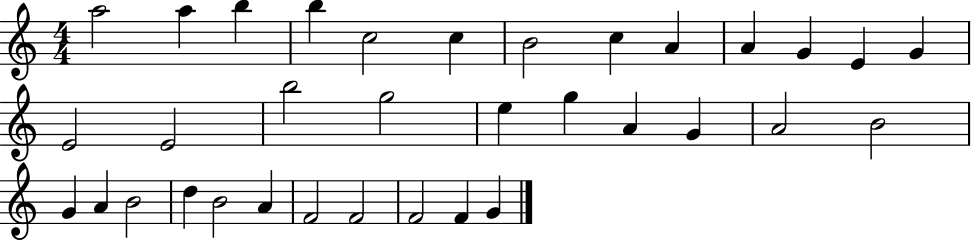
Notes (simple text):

A5/h A5/q B5/q B5/q C5/h C5/q B4/h C5/q A4/q A4/q G4/q E4/q G4/q E4/h E4/h B5/h G5/h E5/q G5/q A4/q G4/q A4/h B4/h G4/q A4/q B4/h D5/q B4/h A4/q F4/h F4/h F4/h F4/q G4/q